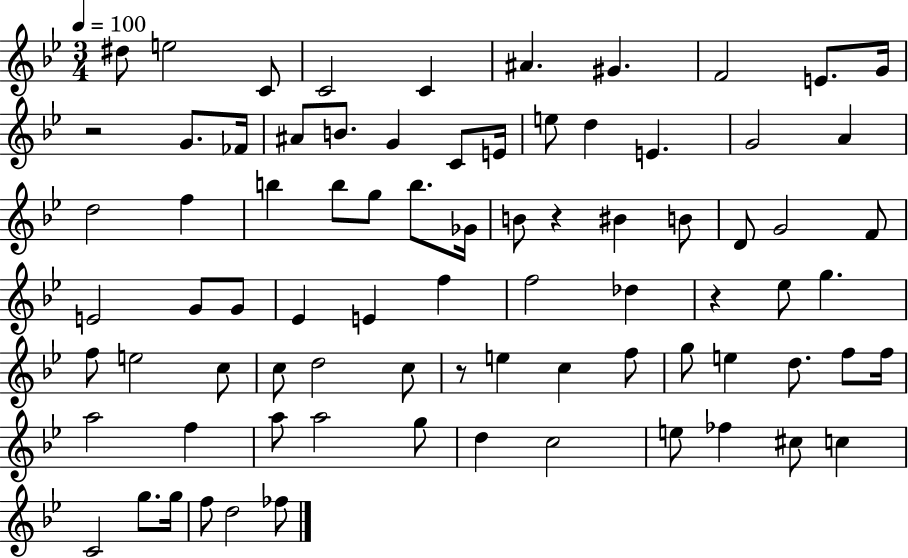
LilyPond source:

{
  \clef treble
  \numericTimeSignature
  \time 3/4
  \key bes \major
  \tempo 4 = 100
  dis''8 e''2 c'8 | c'2 c'4 | ais'4. gis'4. | f'2 e'8. g'16 | \break r2 g'8. fes'16 | ais'8 b'8. g'4 c'8 e'16 | e''8 d''4 e'4. | g'2 a'4 | \break d''2 f''4 | b''4 b''8 g''8 b''8. ges'16 | b'8 r4 bis'4 b'8 | d'8 g'2 f'8 | \break e'2 g'8 g'8 | ees'4 e'4 f''4 | f''2 des''4 | r4 ees''8 g''4. | \break f''8 e''2 c''8 | c''8 d''2 c''8 | r8 e''4 c''4 f''8 | g''8 e''4 d''8. f''8 f''16 | \break a''2 f''4 | a''8 a''2 g''8 | d''4 c''2 | e''8 fes''4 cis''8 c''4 | \break c'2 g''8. g''16 | f''8 d''2 fes''8 | \bar "|."
}